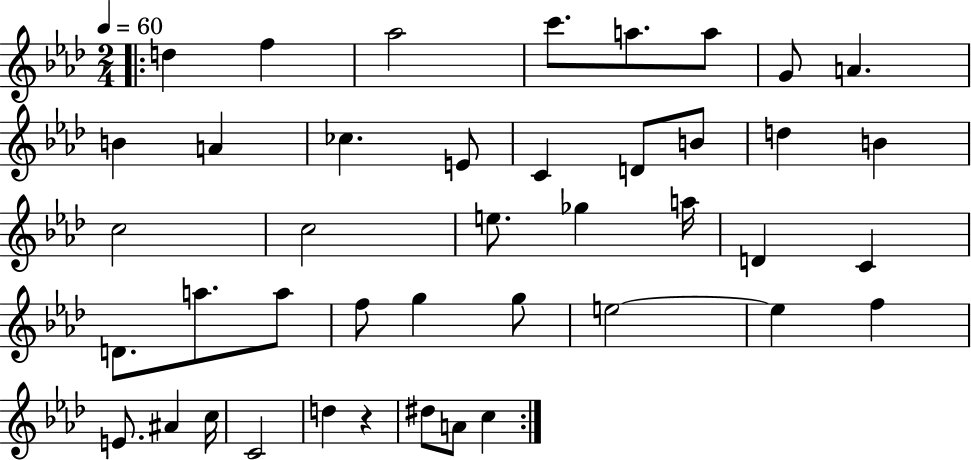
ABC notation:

X:1
T:
M:2/4
L:1/8
Q:1/4=60
K:Ab
|: =d2 f2 | a4 | c'3/2 =a3/2 =a | G =A3 |
=B2 =A2 | _c3 =E | C2 =D =B | =d2 =B2 |
c4 | c4 | =e3/2 _g2 =a/2 | =D2 C2 |
=D3/2 =a3/2 =a | f g2 g | =e4- | =e2 f2 |
=E3/2 ^A2 c/2 | C4 | =d2 z2 | ^d =A c2 :|